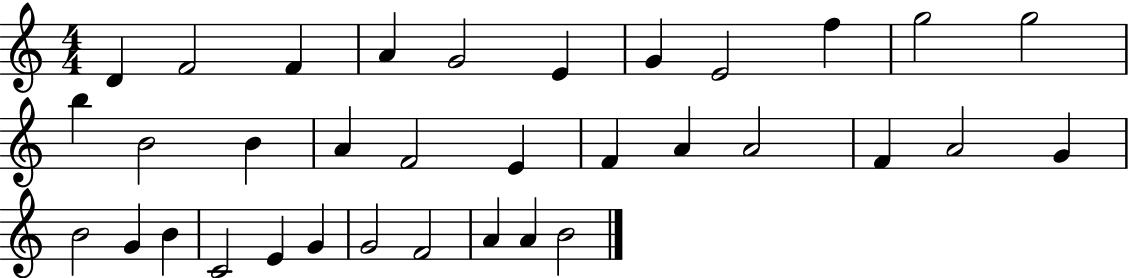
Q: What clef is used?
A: treble